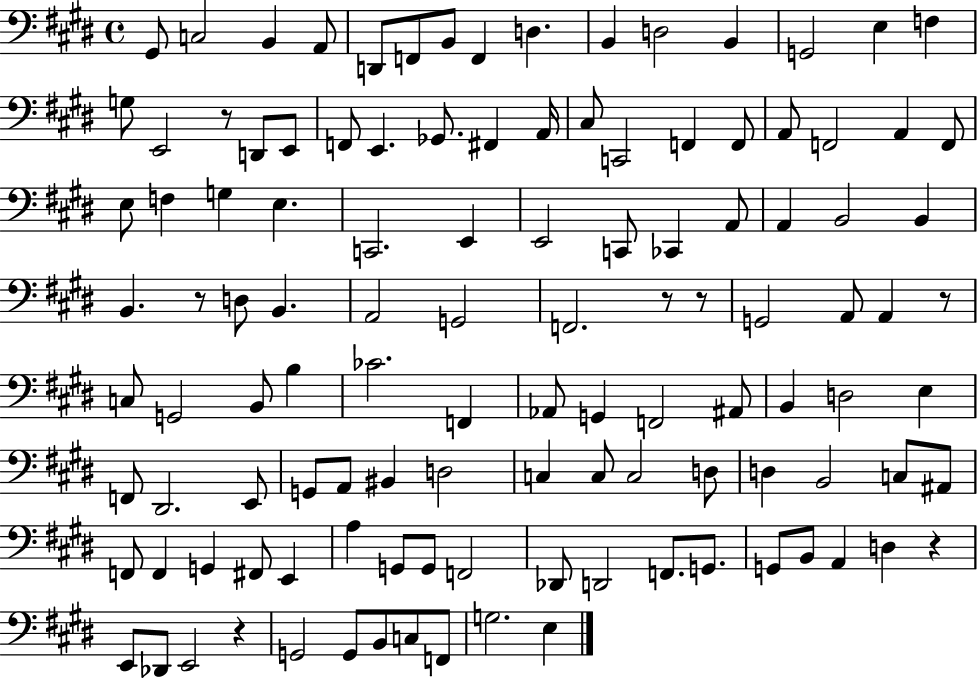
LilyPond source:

{
  \clef bass
  \time 4/4
  \defaultTimeSignature
  \key e \major
  gis,8 c2 b,4 a,8 | d,8 f,8 b,8 f,4 d4. | b,4 d2 b,4 | g,2 e4 f4 | \break g8 e,2 r8 d,8 e,8 | f,8 e,4. ges,8. fis,4 a,16 | cis8 c,2 f,4 f,8 | a,8 f,2 a,4 f,8 | \break e8 f4 g4 e4. | c,2. e,4 | e,2 c,8 ces,4 a,8 | a,4 b,2 b,4 | \break b,4. r8 d8 b,4. | a,2 g,2 | f,2. r8 r8 | g,2 a,8 a,4 r8 | \break c8 g,2 b,8 b4 | ces'2. f,4 | aes,8 g,4 f,2 ais,8 | b,4 d2 e4 | \break f,8 dis,2. e,8 | g,8 a,8 bis,4 d2 | c4 c8 c2 d8 | d4 b,2 c8 ais,8 | \break f,8 f,4 g,4 fis,8 e,4 | a4 g,8 g,8 f,2 | des,8 d,2 f,8. g,8. | g,8 b,8 a,4 d4 r4 | \break e,8 des,8 e,2 r4 | g,2 g,8 b,8 c8 f,8 | g2. e4 | \bar "|."
}